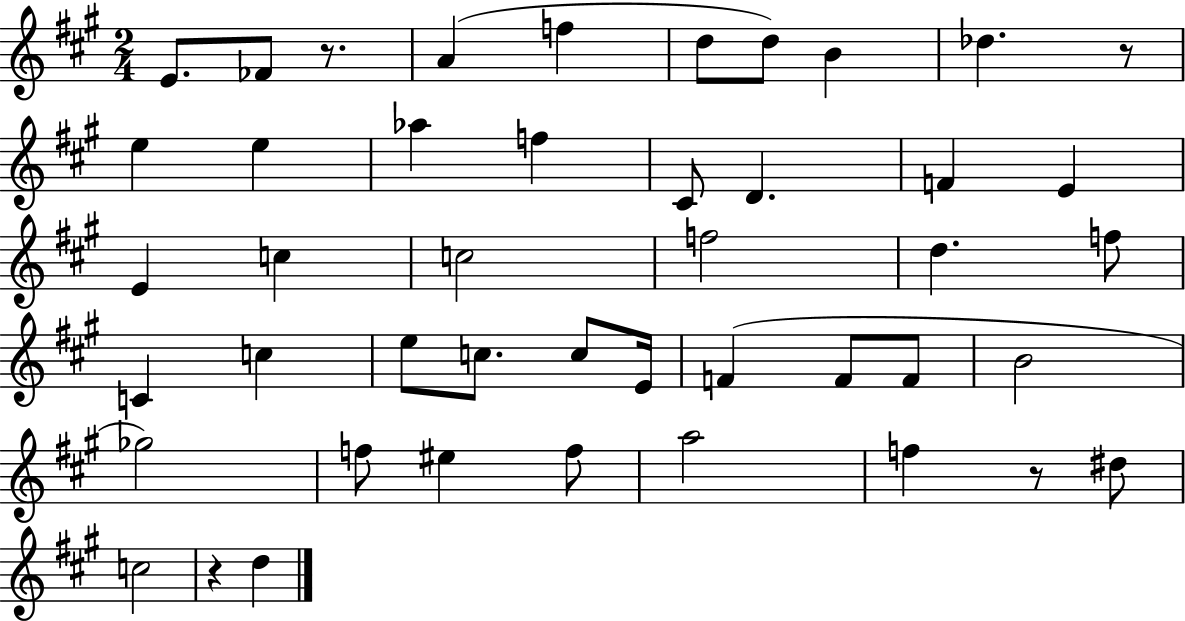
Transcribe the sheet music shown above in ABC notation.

X:1
T:
M:2/4
L:1/8
K:A
E3/2 _F z3/2 | (A2 =f2 | d d) B2 | _d3 z |
e2 e2 | _a2 =f2 | C D3 | =F2 E2 |
E2 =c2 | =c4 | =f4 | d3 =f |
=C2 =c2 | e =c3/2 =c E/2 | (=F2 =F =F | B4 |
_g4) | =f ^e2 =f | a4 | =f2 z ^d |
=c4 | z2 d2 |]